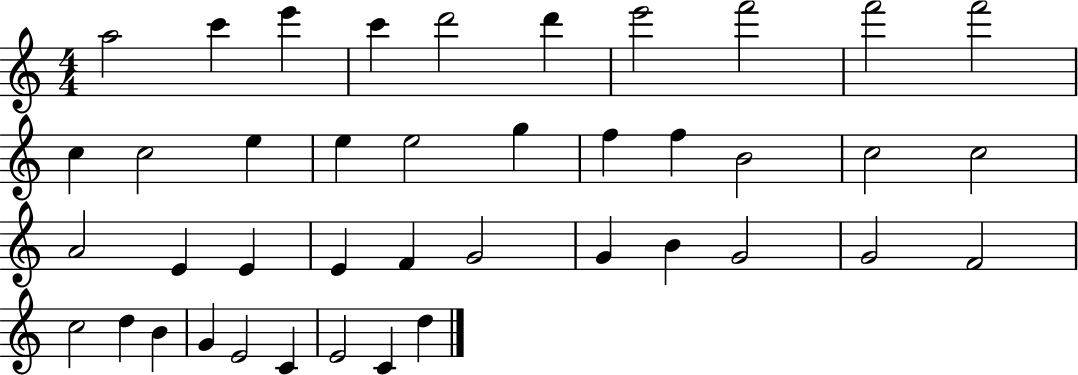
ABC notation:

X:1
T:
M:4/4
L:1/8
K:C
a4 c'2 e'2 | c'2 d'4 d'2 | e'4 f'4 | f'4 f'4 |
c2 c4 e2 | e2 e4 g2 | f2 f2 B4 | c4 c4 |
A4 E2 E2 | E2 F2 G4 | G2 B2 G4 | G4 F4 |
c4 d2 B2 | G2 E4 C2 | E4 C2 d2 |]